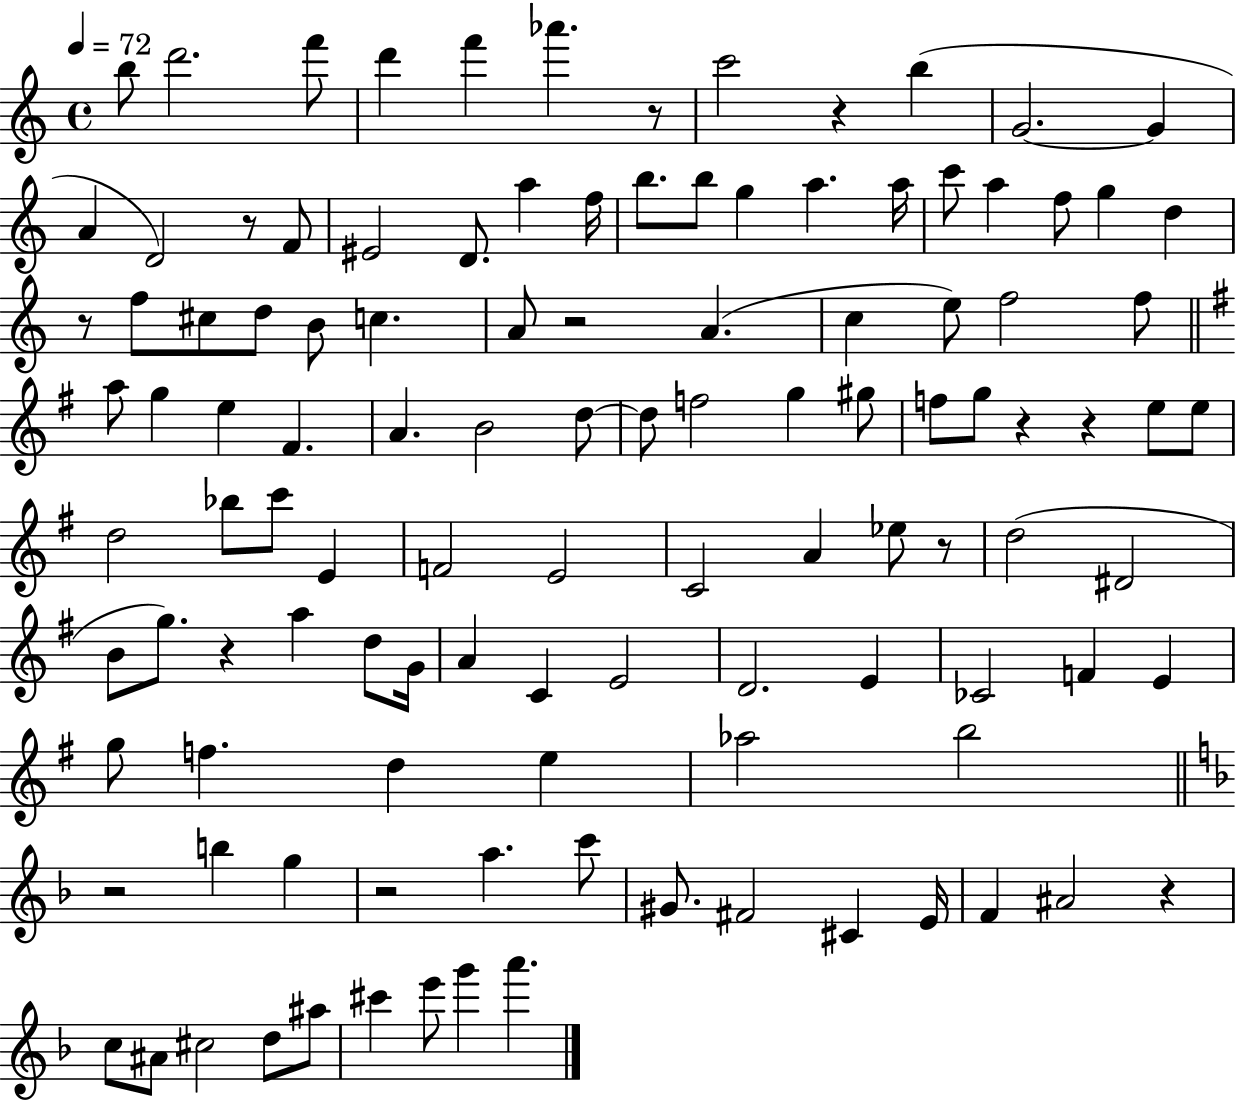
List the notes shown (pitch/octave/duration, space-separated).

B5/e D6/h. F6/e D6/q F6/q Ab6/q. R/e C6/h R/q B5/q G4/h. G4/q A4/q D4/h R/e F4/e E#4/h D4/e. A5/q F5/s B5/e. B5/e G5/q A5/q. A5/s C6/e A5/q F5/e G5/q D5/q R/e F5/e C#5/e D5/e B4/e C5/q. A4/e R/h A4/q. C5/q E5/e F5/h F5/e A5/e G5/q E5/q F#4/q. A4/q. B4/h D5/e D5/e F5/h G5/q G#5/e F5/e G5/e R/q R/q E5/e E5/e D5/h Bb5/e C6/e E4/q F4/h E4/h C4/h A4/q Eb5/e R/e D5/h D#4/h B4/e G5/e. R/q A5/q D5/e G4/s A4/q C4/q E4/h D4/h. E4/q Cb4/h F4/q E4/q G5/e F5/q. D5/q E5/q Ab5/h B5/h R/h B5/q G5/q R/h A5/q. C6/e G#4/e. F#4/h C#4/q E4/s F4/q A#4/h R/q C5/e A#4/e C#5/h D5/e A#5/e C#6/q E6/e G6/q A6/q.